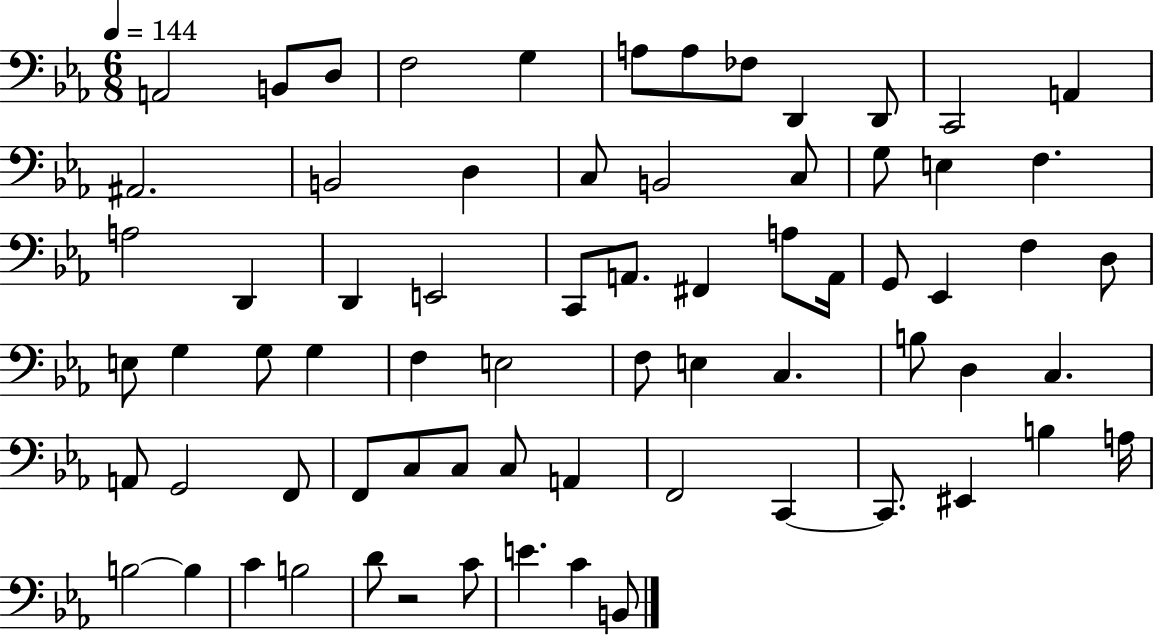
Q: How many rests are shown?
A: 1